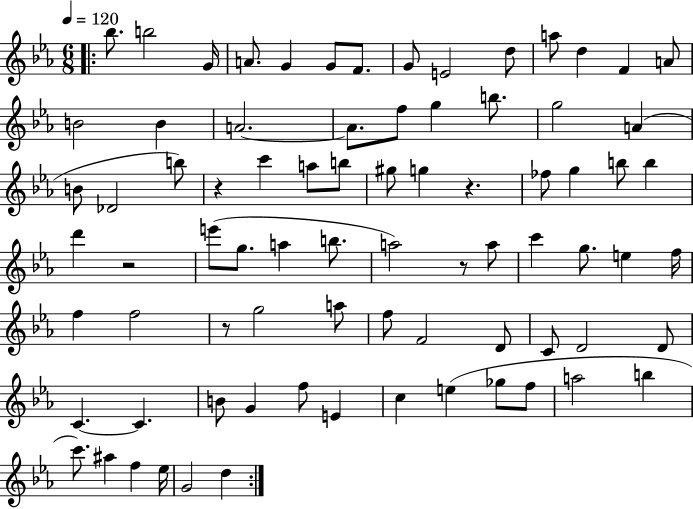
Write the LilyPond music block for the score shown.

{
  \clef treble
  \numericTimeSignature
  \time 6/8
  \key ees \major
  \tempo 4 = 120
  \repeat volta 2 { \bar ".|:" bes''8. b''2 g'16 | a'8. g'4 g'8 f'8. | g'8 e'2 d''8 | a''8 d''4 f'4 a'8 | \break b'2 b'4 | a'2.~ | a'8. f''8 g''4 b''8. | g''2 a'4( | \break b'8 des'2 b''8) | r4 c'''4 a''8 b''8 | gis''8 g''4 r4. | fes''8 g''4 b''8 b''4 | \break d'''4 r2 | e'''8( g''8. a''4 b''8. | a''2) r8 a''8 | c'''4 g''8. e''4 f''16 | \break f''4 f''2 | r8 g''2 a''8 | f''8 f'2 d'8 | c'8 d'2 d'8 | \break c'4.~ c'4. | b'8 g'4 f''8 e'4 | c''4 e''4( ges''8 f''8 | a''2 b''4 | \break c'''8.) ais''4 f''4 ees''16 | g'2 d''4 | }
}